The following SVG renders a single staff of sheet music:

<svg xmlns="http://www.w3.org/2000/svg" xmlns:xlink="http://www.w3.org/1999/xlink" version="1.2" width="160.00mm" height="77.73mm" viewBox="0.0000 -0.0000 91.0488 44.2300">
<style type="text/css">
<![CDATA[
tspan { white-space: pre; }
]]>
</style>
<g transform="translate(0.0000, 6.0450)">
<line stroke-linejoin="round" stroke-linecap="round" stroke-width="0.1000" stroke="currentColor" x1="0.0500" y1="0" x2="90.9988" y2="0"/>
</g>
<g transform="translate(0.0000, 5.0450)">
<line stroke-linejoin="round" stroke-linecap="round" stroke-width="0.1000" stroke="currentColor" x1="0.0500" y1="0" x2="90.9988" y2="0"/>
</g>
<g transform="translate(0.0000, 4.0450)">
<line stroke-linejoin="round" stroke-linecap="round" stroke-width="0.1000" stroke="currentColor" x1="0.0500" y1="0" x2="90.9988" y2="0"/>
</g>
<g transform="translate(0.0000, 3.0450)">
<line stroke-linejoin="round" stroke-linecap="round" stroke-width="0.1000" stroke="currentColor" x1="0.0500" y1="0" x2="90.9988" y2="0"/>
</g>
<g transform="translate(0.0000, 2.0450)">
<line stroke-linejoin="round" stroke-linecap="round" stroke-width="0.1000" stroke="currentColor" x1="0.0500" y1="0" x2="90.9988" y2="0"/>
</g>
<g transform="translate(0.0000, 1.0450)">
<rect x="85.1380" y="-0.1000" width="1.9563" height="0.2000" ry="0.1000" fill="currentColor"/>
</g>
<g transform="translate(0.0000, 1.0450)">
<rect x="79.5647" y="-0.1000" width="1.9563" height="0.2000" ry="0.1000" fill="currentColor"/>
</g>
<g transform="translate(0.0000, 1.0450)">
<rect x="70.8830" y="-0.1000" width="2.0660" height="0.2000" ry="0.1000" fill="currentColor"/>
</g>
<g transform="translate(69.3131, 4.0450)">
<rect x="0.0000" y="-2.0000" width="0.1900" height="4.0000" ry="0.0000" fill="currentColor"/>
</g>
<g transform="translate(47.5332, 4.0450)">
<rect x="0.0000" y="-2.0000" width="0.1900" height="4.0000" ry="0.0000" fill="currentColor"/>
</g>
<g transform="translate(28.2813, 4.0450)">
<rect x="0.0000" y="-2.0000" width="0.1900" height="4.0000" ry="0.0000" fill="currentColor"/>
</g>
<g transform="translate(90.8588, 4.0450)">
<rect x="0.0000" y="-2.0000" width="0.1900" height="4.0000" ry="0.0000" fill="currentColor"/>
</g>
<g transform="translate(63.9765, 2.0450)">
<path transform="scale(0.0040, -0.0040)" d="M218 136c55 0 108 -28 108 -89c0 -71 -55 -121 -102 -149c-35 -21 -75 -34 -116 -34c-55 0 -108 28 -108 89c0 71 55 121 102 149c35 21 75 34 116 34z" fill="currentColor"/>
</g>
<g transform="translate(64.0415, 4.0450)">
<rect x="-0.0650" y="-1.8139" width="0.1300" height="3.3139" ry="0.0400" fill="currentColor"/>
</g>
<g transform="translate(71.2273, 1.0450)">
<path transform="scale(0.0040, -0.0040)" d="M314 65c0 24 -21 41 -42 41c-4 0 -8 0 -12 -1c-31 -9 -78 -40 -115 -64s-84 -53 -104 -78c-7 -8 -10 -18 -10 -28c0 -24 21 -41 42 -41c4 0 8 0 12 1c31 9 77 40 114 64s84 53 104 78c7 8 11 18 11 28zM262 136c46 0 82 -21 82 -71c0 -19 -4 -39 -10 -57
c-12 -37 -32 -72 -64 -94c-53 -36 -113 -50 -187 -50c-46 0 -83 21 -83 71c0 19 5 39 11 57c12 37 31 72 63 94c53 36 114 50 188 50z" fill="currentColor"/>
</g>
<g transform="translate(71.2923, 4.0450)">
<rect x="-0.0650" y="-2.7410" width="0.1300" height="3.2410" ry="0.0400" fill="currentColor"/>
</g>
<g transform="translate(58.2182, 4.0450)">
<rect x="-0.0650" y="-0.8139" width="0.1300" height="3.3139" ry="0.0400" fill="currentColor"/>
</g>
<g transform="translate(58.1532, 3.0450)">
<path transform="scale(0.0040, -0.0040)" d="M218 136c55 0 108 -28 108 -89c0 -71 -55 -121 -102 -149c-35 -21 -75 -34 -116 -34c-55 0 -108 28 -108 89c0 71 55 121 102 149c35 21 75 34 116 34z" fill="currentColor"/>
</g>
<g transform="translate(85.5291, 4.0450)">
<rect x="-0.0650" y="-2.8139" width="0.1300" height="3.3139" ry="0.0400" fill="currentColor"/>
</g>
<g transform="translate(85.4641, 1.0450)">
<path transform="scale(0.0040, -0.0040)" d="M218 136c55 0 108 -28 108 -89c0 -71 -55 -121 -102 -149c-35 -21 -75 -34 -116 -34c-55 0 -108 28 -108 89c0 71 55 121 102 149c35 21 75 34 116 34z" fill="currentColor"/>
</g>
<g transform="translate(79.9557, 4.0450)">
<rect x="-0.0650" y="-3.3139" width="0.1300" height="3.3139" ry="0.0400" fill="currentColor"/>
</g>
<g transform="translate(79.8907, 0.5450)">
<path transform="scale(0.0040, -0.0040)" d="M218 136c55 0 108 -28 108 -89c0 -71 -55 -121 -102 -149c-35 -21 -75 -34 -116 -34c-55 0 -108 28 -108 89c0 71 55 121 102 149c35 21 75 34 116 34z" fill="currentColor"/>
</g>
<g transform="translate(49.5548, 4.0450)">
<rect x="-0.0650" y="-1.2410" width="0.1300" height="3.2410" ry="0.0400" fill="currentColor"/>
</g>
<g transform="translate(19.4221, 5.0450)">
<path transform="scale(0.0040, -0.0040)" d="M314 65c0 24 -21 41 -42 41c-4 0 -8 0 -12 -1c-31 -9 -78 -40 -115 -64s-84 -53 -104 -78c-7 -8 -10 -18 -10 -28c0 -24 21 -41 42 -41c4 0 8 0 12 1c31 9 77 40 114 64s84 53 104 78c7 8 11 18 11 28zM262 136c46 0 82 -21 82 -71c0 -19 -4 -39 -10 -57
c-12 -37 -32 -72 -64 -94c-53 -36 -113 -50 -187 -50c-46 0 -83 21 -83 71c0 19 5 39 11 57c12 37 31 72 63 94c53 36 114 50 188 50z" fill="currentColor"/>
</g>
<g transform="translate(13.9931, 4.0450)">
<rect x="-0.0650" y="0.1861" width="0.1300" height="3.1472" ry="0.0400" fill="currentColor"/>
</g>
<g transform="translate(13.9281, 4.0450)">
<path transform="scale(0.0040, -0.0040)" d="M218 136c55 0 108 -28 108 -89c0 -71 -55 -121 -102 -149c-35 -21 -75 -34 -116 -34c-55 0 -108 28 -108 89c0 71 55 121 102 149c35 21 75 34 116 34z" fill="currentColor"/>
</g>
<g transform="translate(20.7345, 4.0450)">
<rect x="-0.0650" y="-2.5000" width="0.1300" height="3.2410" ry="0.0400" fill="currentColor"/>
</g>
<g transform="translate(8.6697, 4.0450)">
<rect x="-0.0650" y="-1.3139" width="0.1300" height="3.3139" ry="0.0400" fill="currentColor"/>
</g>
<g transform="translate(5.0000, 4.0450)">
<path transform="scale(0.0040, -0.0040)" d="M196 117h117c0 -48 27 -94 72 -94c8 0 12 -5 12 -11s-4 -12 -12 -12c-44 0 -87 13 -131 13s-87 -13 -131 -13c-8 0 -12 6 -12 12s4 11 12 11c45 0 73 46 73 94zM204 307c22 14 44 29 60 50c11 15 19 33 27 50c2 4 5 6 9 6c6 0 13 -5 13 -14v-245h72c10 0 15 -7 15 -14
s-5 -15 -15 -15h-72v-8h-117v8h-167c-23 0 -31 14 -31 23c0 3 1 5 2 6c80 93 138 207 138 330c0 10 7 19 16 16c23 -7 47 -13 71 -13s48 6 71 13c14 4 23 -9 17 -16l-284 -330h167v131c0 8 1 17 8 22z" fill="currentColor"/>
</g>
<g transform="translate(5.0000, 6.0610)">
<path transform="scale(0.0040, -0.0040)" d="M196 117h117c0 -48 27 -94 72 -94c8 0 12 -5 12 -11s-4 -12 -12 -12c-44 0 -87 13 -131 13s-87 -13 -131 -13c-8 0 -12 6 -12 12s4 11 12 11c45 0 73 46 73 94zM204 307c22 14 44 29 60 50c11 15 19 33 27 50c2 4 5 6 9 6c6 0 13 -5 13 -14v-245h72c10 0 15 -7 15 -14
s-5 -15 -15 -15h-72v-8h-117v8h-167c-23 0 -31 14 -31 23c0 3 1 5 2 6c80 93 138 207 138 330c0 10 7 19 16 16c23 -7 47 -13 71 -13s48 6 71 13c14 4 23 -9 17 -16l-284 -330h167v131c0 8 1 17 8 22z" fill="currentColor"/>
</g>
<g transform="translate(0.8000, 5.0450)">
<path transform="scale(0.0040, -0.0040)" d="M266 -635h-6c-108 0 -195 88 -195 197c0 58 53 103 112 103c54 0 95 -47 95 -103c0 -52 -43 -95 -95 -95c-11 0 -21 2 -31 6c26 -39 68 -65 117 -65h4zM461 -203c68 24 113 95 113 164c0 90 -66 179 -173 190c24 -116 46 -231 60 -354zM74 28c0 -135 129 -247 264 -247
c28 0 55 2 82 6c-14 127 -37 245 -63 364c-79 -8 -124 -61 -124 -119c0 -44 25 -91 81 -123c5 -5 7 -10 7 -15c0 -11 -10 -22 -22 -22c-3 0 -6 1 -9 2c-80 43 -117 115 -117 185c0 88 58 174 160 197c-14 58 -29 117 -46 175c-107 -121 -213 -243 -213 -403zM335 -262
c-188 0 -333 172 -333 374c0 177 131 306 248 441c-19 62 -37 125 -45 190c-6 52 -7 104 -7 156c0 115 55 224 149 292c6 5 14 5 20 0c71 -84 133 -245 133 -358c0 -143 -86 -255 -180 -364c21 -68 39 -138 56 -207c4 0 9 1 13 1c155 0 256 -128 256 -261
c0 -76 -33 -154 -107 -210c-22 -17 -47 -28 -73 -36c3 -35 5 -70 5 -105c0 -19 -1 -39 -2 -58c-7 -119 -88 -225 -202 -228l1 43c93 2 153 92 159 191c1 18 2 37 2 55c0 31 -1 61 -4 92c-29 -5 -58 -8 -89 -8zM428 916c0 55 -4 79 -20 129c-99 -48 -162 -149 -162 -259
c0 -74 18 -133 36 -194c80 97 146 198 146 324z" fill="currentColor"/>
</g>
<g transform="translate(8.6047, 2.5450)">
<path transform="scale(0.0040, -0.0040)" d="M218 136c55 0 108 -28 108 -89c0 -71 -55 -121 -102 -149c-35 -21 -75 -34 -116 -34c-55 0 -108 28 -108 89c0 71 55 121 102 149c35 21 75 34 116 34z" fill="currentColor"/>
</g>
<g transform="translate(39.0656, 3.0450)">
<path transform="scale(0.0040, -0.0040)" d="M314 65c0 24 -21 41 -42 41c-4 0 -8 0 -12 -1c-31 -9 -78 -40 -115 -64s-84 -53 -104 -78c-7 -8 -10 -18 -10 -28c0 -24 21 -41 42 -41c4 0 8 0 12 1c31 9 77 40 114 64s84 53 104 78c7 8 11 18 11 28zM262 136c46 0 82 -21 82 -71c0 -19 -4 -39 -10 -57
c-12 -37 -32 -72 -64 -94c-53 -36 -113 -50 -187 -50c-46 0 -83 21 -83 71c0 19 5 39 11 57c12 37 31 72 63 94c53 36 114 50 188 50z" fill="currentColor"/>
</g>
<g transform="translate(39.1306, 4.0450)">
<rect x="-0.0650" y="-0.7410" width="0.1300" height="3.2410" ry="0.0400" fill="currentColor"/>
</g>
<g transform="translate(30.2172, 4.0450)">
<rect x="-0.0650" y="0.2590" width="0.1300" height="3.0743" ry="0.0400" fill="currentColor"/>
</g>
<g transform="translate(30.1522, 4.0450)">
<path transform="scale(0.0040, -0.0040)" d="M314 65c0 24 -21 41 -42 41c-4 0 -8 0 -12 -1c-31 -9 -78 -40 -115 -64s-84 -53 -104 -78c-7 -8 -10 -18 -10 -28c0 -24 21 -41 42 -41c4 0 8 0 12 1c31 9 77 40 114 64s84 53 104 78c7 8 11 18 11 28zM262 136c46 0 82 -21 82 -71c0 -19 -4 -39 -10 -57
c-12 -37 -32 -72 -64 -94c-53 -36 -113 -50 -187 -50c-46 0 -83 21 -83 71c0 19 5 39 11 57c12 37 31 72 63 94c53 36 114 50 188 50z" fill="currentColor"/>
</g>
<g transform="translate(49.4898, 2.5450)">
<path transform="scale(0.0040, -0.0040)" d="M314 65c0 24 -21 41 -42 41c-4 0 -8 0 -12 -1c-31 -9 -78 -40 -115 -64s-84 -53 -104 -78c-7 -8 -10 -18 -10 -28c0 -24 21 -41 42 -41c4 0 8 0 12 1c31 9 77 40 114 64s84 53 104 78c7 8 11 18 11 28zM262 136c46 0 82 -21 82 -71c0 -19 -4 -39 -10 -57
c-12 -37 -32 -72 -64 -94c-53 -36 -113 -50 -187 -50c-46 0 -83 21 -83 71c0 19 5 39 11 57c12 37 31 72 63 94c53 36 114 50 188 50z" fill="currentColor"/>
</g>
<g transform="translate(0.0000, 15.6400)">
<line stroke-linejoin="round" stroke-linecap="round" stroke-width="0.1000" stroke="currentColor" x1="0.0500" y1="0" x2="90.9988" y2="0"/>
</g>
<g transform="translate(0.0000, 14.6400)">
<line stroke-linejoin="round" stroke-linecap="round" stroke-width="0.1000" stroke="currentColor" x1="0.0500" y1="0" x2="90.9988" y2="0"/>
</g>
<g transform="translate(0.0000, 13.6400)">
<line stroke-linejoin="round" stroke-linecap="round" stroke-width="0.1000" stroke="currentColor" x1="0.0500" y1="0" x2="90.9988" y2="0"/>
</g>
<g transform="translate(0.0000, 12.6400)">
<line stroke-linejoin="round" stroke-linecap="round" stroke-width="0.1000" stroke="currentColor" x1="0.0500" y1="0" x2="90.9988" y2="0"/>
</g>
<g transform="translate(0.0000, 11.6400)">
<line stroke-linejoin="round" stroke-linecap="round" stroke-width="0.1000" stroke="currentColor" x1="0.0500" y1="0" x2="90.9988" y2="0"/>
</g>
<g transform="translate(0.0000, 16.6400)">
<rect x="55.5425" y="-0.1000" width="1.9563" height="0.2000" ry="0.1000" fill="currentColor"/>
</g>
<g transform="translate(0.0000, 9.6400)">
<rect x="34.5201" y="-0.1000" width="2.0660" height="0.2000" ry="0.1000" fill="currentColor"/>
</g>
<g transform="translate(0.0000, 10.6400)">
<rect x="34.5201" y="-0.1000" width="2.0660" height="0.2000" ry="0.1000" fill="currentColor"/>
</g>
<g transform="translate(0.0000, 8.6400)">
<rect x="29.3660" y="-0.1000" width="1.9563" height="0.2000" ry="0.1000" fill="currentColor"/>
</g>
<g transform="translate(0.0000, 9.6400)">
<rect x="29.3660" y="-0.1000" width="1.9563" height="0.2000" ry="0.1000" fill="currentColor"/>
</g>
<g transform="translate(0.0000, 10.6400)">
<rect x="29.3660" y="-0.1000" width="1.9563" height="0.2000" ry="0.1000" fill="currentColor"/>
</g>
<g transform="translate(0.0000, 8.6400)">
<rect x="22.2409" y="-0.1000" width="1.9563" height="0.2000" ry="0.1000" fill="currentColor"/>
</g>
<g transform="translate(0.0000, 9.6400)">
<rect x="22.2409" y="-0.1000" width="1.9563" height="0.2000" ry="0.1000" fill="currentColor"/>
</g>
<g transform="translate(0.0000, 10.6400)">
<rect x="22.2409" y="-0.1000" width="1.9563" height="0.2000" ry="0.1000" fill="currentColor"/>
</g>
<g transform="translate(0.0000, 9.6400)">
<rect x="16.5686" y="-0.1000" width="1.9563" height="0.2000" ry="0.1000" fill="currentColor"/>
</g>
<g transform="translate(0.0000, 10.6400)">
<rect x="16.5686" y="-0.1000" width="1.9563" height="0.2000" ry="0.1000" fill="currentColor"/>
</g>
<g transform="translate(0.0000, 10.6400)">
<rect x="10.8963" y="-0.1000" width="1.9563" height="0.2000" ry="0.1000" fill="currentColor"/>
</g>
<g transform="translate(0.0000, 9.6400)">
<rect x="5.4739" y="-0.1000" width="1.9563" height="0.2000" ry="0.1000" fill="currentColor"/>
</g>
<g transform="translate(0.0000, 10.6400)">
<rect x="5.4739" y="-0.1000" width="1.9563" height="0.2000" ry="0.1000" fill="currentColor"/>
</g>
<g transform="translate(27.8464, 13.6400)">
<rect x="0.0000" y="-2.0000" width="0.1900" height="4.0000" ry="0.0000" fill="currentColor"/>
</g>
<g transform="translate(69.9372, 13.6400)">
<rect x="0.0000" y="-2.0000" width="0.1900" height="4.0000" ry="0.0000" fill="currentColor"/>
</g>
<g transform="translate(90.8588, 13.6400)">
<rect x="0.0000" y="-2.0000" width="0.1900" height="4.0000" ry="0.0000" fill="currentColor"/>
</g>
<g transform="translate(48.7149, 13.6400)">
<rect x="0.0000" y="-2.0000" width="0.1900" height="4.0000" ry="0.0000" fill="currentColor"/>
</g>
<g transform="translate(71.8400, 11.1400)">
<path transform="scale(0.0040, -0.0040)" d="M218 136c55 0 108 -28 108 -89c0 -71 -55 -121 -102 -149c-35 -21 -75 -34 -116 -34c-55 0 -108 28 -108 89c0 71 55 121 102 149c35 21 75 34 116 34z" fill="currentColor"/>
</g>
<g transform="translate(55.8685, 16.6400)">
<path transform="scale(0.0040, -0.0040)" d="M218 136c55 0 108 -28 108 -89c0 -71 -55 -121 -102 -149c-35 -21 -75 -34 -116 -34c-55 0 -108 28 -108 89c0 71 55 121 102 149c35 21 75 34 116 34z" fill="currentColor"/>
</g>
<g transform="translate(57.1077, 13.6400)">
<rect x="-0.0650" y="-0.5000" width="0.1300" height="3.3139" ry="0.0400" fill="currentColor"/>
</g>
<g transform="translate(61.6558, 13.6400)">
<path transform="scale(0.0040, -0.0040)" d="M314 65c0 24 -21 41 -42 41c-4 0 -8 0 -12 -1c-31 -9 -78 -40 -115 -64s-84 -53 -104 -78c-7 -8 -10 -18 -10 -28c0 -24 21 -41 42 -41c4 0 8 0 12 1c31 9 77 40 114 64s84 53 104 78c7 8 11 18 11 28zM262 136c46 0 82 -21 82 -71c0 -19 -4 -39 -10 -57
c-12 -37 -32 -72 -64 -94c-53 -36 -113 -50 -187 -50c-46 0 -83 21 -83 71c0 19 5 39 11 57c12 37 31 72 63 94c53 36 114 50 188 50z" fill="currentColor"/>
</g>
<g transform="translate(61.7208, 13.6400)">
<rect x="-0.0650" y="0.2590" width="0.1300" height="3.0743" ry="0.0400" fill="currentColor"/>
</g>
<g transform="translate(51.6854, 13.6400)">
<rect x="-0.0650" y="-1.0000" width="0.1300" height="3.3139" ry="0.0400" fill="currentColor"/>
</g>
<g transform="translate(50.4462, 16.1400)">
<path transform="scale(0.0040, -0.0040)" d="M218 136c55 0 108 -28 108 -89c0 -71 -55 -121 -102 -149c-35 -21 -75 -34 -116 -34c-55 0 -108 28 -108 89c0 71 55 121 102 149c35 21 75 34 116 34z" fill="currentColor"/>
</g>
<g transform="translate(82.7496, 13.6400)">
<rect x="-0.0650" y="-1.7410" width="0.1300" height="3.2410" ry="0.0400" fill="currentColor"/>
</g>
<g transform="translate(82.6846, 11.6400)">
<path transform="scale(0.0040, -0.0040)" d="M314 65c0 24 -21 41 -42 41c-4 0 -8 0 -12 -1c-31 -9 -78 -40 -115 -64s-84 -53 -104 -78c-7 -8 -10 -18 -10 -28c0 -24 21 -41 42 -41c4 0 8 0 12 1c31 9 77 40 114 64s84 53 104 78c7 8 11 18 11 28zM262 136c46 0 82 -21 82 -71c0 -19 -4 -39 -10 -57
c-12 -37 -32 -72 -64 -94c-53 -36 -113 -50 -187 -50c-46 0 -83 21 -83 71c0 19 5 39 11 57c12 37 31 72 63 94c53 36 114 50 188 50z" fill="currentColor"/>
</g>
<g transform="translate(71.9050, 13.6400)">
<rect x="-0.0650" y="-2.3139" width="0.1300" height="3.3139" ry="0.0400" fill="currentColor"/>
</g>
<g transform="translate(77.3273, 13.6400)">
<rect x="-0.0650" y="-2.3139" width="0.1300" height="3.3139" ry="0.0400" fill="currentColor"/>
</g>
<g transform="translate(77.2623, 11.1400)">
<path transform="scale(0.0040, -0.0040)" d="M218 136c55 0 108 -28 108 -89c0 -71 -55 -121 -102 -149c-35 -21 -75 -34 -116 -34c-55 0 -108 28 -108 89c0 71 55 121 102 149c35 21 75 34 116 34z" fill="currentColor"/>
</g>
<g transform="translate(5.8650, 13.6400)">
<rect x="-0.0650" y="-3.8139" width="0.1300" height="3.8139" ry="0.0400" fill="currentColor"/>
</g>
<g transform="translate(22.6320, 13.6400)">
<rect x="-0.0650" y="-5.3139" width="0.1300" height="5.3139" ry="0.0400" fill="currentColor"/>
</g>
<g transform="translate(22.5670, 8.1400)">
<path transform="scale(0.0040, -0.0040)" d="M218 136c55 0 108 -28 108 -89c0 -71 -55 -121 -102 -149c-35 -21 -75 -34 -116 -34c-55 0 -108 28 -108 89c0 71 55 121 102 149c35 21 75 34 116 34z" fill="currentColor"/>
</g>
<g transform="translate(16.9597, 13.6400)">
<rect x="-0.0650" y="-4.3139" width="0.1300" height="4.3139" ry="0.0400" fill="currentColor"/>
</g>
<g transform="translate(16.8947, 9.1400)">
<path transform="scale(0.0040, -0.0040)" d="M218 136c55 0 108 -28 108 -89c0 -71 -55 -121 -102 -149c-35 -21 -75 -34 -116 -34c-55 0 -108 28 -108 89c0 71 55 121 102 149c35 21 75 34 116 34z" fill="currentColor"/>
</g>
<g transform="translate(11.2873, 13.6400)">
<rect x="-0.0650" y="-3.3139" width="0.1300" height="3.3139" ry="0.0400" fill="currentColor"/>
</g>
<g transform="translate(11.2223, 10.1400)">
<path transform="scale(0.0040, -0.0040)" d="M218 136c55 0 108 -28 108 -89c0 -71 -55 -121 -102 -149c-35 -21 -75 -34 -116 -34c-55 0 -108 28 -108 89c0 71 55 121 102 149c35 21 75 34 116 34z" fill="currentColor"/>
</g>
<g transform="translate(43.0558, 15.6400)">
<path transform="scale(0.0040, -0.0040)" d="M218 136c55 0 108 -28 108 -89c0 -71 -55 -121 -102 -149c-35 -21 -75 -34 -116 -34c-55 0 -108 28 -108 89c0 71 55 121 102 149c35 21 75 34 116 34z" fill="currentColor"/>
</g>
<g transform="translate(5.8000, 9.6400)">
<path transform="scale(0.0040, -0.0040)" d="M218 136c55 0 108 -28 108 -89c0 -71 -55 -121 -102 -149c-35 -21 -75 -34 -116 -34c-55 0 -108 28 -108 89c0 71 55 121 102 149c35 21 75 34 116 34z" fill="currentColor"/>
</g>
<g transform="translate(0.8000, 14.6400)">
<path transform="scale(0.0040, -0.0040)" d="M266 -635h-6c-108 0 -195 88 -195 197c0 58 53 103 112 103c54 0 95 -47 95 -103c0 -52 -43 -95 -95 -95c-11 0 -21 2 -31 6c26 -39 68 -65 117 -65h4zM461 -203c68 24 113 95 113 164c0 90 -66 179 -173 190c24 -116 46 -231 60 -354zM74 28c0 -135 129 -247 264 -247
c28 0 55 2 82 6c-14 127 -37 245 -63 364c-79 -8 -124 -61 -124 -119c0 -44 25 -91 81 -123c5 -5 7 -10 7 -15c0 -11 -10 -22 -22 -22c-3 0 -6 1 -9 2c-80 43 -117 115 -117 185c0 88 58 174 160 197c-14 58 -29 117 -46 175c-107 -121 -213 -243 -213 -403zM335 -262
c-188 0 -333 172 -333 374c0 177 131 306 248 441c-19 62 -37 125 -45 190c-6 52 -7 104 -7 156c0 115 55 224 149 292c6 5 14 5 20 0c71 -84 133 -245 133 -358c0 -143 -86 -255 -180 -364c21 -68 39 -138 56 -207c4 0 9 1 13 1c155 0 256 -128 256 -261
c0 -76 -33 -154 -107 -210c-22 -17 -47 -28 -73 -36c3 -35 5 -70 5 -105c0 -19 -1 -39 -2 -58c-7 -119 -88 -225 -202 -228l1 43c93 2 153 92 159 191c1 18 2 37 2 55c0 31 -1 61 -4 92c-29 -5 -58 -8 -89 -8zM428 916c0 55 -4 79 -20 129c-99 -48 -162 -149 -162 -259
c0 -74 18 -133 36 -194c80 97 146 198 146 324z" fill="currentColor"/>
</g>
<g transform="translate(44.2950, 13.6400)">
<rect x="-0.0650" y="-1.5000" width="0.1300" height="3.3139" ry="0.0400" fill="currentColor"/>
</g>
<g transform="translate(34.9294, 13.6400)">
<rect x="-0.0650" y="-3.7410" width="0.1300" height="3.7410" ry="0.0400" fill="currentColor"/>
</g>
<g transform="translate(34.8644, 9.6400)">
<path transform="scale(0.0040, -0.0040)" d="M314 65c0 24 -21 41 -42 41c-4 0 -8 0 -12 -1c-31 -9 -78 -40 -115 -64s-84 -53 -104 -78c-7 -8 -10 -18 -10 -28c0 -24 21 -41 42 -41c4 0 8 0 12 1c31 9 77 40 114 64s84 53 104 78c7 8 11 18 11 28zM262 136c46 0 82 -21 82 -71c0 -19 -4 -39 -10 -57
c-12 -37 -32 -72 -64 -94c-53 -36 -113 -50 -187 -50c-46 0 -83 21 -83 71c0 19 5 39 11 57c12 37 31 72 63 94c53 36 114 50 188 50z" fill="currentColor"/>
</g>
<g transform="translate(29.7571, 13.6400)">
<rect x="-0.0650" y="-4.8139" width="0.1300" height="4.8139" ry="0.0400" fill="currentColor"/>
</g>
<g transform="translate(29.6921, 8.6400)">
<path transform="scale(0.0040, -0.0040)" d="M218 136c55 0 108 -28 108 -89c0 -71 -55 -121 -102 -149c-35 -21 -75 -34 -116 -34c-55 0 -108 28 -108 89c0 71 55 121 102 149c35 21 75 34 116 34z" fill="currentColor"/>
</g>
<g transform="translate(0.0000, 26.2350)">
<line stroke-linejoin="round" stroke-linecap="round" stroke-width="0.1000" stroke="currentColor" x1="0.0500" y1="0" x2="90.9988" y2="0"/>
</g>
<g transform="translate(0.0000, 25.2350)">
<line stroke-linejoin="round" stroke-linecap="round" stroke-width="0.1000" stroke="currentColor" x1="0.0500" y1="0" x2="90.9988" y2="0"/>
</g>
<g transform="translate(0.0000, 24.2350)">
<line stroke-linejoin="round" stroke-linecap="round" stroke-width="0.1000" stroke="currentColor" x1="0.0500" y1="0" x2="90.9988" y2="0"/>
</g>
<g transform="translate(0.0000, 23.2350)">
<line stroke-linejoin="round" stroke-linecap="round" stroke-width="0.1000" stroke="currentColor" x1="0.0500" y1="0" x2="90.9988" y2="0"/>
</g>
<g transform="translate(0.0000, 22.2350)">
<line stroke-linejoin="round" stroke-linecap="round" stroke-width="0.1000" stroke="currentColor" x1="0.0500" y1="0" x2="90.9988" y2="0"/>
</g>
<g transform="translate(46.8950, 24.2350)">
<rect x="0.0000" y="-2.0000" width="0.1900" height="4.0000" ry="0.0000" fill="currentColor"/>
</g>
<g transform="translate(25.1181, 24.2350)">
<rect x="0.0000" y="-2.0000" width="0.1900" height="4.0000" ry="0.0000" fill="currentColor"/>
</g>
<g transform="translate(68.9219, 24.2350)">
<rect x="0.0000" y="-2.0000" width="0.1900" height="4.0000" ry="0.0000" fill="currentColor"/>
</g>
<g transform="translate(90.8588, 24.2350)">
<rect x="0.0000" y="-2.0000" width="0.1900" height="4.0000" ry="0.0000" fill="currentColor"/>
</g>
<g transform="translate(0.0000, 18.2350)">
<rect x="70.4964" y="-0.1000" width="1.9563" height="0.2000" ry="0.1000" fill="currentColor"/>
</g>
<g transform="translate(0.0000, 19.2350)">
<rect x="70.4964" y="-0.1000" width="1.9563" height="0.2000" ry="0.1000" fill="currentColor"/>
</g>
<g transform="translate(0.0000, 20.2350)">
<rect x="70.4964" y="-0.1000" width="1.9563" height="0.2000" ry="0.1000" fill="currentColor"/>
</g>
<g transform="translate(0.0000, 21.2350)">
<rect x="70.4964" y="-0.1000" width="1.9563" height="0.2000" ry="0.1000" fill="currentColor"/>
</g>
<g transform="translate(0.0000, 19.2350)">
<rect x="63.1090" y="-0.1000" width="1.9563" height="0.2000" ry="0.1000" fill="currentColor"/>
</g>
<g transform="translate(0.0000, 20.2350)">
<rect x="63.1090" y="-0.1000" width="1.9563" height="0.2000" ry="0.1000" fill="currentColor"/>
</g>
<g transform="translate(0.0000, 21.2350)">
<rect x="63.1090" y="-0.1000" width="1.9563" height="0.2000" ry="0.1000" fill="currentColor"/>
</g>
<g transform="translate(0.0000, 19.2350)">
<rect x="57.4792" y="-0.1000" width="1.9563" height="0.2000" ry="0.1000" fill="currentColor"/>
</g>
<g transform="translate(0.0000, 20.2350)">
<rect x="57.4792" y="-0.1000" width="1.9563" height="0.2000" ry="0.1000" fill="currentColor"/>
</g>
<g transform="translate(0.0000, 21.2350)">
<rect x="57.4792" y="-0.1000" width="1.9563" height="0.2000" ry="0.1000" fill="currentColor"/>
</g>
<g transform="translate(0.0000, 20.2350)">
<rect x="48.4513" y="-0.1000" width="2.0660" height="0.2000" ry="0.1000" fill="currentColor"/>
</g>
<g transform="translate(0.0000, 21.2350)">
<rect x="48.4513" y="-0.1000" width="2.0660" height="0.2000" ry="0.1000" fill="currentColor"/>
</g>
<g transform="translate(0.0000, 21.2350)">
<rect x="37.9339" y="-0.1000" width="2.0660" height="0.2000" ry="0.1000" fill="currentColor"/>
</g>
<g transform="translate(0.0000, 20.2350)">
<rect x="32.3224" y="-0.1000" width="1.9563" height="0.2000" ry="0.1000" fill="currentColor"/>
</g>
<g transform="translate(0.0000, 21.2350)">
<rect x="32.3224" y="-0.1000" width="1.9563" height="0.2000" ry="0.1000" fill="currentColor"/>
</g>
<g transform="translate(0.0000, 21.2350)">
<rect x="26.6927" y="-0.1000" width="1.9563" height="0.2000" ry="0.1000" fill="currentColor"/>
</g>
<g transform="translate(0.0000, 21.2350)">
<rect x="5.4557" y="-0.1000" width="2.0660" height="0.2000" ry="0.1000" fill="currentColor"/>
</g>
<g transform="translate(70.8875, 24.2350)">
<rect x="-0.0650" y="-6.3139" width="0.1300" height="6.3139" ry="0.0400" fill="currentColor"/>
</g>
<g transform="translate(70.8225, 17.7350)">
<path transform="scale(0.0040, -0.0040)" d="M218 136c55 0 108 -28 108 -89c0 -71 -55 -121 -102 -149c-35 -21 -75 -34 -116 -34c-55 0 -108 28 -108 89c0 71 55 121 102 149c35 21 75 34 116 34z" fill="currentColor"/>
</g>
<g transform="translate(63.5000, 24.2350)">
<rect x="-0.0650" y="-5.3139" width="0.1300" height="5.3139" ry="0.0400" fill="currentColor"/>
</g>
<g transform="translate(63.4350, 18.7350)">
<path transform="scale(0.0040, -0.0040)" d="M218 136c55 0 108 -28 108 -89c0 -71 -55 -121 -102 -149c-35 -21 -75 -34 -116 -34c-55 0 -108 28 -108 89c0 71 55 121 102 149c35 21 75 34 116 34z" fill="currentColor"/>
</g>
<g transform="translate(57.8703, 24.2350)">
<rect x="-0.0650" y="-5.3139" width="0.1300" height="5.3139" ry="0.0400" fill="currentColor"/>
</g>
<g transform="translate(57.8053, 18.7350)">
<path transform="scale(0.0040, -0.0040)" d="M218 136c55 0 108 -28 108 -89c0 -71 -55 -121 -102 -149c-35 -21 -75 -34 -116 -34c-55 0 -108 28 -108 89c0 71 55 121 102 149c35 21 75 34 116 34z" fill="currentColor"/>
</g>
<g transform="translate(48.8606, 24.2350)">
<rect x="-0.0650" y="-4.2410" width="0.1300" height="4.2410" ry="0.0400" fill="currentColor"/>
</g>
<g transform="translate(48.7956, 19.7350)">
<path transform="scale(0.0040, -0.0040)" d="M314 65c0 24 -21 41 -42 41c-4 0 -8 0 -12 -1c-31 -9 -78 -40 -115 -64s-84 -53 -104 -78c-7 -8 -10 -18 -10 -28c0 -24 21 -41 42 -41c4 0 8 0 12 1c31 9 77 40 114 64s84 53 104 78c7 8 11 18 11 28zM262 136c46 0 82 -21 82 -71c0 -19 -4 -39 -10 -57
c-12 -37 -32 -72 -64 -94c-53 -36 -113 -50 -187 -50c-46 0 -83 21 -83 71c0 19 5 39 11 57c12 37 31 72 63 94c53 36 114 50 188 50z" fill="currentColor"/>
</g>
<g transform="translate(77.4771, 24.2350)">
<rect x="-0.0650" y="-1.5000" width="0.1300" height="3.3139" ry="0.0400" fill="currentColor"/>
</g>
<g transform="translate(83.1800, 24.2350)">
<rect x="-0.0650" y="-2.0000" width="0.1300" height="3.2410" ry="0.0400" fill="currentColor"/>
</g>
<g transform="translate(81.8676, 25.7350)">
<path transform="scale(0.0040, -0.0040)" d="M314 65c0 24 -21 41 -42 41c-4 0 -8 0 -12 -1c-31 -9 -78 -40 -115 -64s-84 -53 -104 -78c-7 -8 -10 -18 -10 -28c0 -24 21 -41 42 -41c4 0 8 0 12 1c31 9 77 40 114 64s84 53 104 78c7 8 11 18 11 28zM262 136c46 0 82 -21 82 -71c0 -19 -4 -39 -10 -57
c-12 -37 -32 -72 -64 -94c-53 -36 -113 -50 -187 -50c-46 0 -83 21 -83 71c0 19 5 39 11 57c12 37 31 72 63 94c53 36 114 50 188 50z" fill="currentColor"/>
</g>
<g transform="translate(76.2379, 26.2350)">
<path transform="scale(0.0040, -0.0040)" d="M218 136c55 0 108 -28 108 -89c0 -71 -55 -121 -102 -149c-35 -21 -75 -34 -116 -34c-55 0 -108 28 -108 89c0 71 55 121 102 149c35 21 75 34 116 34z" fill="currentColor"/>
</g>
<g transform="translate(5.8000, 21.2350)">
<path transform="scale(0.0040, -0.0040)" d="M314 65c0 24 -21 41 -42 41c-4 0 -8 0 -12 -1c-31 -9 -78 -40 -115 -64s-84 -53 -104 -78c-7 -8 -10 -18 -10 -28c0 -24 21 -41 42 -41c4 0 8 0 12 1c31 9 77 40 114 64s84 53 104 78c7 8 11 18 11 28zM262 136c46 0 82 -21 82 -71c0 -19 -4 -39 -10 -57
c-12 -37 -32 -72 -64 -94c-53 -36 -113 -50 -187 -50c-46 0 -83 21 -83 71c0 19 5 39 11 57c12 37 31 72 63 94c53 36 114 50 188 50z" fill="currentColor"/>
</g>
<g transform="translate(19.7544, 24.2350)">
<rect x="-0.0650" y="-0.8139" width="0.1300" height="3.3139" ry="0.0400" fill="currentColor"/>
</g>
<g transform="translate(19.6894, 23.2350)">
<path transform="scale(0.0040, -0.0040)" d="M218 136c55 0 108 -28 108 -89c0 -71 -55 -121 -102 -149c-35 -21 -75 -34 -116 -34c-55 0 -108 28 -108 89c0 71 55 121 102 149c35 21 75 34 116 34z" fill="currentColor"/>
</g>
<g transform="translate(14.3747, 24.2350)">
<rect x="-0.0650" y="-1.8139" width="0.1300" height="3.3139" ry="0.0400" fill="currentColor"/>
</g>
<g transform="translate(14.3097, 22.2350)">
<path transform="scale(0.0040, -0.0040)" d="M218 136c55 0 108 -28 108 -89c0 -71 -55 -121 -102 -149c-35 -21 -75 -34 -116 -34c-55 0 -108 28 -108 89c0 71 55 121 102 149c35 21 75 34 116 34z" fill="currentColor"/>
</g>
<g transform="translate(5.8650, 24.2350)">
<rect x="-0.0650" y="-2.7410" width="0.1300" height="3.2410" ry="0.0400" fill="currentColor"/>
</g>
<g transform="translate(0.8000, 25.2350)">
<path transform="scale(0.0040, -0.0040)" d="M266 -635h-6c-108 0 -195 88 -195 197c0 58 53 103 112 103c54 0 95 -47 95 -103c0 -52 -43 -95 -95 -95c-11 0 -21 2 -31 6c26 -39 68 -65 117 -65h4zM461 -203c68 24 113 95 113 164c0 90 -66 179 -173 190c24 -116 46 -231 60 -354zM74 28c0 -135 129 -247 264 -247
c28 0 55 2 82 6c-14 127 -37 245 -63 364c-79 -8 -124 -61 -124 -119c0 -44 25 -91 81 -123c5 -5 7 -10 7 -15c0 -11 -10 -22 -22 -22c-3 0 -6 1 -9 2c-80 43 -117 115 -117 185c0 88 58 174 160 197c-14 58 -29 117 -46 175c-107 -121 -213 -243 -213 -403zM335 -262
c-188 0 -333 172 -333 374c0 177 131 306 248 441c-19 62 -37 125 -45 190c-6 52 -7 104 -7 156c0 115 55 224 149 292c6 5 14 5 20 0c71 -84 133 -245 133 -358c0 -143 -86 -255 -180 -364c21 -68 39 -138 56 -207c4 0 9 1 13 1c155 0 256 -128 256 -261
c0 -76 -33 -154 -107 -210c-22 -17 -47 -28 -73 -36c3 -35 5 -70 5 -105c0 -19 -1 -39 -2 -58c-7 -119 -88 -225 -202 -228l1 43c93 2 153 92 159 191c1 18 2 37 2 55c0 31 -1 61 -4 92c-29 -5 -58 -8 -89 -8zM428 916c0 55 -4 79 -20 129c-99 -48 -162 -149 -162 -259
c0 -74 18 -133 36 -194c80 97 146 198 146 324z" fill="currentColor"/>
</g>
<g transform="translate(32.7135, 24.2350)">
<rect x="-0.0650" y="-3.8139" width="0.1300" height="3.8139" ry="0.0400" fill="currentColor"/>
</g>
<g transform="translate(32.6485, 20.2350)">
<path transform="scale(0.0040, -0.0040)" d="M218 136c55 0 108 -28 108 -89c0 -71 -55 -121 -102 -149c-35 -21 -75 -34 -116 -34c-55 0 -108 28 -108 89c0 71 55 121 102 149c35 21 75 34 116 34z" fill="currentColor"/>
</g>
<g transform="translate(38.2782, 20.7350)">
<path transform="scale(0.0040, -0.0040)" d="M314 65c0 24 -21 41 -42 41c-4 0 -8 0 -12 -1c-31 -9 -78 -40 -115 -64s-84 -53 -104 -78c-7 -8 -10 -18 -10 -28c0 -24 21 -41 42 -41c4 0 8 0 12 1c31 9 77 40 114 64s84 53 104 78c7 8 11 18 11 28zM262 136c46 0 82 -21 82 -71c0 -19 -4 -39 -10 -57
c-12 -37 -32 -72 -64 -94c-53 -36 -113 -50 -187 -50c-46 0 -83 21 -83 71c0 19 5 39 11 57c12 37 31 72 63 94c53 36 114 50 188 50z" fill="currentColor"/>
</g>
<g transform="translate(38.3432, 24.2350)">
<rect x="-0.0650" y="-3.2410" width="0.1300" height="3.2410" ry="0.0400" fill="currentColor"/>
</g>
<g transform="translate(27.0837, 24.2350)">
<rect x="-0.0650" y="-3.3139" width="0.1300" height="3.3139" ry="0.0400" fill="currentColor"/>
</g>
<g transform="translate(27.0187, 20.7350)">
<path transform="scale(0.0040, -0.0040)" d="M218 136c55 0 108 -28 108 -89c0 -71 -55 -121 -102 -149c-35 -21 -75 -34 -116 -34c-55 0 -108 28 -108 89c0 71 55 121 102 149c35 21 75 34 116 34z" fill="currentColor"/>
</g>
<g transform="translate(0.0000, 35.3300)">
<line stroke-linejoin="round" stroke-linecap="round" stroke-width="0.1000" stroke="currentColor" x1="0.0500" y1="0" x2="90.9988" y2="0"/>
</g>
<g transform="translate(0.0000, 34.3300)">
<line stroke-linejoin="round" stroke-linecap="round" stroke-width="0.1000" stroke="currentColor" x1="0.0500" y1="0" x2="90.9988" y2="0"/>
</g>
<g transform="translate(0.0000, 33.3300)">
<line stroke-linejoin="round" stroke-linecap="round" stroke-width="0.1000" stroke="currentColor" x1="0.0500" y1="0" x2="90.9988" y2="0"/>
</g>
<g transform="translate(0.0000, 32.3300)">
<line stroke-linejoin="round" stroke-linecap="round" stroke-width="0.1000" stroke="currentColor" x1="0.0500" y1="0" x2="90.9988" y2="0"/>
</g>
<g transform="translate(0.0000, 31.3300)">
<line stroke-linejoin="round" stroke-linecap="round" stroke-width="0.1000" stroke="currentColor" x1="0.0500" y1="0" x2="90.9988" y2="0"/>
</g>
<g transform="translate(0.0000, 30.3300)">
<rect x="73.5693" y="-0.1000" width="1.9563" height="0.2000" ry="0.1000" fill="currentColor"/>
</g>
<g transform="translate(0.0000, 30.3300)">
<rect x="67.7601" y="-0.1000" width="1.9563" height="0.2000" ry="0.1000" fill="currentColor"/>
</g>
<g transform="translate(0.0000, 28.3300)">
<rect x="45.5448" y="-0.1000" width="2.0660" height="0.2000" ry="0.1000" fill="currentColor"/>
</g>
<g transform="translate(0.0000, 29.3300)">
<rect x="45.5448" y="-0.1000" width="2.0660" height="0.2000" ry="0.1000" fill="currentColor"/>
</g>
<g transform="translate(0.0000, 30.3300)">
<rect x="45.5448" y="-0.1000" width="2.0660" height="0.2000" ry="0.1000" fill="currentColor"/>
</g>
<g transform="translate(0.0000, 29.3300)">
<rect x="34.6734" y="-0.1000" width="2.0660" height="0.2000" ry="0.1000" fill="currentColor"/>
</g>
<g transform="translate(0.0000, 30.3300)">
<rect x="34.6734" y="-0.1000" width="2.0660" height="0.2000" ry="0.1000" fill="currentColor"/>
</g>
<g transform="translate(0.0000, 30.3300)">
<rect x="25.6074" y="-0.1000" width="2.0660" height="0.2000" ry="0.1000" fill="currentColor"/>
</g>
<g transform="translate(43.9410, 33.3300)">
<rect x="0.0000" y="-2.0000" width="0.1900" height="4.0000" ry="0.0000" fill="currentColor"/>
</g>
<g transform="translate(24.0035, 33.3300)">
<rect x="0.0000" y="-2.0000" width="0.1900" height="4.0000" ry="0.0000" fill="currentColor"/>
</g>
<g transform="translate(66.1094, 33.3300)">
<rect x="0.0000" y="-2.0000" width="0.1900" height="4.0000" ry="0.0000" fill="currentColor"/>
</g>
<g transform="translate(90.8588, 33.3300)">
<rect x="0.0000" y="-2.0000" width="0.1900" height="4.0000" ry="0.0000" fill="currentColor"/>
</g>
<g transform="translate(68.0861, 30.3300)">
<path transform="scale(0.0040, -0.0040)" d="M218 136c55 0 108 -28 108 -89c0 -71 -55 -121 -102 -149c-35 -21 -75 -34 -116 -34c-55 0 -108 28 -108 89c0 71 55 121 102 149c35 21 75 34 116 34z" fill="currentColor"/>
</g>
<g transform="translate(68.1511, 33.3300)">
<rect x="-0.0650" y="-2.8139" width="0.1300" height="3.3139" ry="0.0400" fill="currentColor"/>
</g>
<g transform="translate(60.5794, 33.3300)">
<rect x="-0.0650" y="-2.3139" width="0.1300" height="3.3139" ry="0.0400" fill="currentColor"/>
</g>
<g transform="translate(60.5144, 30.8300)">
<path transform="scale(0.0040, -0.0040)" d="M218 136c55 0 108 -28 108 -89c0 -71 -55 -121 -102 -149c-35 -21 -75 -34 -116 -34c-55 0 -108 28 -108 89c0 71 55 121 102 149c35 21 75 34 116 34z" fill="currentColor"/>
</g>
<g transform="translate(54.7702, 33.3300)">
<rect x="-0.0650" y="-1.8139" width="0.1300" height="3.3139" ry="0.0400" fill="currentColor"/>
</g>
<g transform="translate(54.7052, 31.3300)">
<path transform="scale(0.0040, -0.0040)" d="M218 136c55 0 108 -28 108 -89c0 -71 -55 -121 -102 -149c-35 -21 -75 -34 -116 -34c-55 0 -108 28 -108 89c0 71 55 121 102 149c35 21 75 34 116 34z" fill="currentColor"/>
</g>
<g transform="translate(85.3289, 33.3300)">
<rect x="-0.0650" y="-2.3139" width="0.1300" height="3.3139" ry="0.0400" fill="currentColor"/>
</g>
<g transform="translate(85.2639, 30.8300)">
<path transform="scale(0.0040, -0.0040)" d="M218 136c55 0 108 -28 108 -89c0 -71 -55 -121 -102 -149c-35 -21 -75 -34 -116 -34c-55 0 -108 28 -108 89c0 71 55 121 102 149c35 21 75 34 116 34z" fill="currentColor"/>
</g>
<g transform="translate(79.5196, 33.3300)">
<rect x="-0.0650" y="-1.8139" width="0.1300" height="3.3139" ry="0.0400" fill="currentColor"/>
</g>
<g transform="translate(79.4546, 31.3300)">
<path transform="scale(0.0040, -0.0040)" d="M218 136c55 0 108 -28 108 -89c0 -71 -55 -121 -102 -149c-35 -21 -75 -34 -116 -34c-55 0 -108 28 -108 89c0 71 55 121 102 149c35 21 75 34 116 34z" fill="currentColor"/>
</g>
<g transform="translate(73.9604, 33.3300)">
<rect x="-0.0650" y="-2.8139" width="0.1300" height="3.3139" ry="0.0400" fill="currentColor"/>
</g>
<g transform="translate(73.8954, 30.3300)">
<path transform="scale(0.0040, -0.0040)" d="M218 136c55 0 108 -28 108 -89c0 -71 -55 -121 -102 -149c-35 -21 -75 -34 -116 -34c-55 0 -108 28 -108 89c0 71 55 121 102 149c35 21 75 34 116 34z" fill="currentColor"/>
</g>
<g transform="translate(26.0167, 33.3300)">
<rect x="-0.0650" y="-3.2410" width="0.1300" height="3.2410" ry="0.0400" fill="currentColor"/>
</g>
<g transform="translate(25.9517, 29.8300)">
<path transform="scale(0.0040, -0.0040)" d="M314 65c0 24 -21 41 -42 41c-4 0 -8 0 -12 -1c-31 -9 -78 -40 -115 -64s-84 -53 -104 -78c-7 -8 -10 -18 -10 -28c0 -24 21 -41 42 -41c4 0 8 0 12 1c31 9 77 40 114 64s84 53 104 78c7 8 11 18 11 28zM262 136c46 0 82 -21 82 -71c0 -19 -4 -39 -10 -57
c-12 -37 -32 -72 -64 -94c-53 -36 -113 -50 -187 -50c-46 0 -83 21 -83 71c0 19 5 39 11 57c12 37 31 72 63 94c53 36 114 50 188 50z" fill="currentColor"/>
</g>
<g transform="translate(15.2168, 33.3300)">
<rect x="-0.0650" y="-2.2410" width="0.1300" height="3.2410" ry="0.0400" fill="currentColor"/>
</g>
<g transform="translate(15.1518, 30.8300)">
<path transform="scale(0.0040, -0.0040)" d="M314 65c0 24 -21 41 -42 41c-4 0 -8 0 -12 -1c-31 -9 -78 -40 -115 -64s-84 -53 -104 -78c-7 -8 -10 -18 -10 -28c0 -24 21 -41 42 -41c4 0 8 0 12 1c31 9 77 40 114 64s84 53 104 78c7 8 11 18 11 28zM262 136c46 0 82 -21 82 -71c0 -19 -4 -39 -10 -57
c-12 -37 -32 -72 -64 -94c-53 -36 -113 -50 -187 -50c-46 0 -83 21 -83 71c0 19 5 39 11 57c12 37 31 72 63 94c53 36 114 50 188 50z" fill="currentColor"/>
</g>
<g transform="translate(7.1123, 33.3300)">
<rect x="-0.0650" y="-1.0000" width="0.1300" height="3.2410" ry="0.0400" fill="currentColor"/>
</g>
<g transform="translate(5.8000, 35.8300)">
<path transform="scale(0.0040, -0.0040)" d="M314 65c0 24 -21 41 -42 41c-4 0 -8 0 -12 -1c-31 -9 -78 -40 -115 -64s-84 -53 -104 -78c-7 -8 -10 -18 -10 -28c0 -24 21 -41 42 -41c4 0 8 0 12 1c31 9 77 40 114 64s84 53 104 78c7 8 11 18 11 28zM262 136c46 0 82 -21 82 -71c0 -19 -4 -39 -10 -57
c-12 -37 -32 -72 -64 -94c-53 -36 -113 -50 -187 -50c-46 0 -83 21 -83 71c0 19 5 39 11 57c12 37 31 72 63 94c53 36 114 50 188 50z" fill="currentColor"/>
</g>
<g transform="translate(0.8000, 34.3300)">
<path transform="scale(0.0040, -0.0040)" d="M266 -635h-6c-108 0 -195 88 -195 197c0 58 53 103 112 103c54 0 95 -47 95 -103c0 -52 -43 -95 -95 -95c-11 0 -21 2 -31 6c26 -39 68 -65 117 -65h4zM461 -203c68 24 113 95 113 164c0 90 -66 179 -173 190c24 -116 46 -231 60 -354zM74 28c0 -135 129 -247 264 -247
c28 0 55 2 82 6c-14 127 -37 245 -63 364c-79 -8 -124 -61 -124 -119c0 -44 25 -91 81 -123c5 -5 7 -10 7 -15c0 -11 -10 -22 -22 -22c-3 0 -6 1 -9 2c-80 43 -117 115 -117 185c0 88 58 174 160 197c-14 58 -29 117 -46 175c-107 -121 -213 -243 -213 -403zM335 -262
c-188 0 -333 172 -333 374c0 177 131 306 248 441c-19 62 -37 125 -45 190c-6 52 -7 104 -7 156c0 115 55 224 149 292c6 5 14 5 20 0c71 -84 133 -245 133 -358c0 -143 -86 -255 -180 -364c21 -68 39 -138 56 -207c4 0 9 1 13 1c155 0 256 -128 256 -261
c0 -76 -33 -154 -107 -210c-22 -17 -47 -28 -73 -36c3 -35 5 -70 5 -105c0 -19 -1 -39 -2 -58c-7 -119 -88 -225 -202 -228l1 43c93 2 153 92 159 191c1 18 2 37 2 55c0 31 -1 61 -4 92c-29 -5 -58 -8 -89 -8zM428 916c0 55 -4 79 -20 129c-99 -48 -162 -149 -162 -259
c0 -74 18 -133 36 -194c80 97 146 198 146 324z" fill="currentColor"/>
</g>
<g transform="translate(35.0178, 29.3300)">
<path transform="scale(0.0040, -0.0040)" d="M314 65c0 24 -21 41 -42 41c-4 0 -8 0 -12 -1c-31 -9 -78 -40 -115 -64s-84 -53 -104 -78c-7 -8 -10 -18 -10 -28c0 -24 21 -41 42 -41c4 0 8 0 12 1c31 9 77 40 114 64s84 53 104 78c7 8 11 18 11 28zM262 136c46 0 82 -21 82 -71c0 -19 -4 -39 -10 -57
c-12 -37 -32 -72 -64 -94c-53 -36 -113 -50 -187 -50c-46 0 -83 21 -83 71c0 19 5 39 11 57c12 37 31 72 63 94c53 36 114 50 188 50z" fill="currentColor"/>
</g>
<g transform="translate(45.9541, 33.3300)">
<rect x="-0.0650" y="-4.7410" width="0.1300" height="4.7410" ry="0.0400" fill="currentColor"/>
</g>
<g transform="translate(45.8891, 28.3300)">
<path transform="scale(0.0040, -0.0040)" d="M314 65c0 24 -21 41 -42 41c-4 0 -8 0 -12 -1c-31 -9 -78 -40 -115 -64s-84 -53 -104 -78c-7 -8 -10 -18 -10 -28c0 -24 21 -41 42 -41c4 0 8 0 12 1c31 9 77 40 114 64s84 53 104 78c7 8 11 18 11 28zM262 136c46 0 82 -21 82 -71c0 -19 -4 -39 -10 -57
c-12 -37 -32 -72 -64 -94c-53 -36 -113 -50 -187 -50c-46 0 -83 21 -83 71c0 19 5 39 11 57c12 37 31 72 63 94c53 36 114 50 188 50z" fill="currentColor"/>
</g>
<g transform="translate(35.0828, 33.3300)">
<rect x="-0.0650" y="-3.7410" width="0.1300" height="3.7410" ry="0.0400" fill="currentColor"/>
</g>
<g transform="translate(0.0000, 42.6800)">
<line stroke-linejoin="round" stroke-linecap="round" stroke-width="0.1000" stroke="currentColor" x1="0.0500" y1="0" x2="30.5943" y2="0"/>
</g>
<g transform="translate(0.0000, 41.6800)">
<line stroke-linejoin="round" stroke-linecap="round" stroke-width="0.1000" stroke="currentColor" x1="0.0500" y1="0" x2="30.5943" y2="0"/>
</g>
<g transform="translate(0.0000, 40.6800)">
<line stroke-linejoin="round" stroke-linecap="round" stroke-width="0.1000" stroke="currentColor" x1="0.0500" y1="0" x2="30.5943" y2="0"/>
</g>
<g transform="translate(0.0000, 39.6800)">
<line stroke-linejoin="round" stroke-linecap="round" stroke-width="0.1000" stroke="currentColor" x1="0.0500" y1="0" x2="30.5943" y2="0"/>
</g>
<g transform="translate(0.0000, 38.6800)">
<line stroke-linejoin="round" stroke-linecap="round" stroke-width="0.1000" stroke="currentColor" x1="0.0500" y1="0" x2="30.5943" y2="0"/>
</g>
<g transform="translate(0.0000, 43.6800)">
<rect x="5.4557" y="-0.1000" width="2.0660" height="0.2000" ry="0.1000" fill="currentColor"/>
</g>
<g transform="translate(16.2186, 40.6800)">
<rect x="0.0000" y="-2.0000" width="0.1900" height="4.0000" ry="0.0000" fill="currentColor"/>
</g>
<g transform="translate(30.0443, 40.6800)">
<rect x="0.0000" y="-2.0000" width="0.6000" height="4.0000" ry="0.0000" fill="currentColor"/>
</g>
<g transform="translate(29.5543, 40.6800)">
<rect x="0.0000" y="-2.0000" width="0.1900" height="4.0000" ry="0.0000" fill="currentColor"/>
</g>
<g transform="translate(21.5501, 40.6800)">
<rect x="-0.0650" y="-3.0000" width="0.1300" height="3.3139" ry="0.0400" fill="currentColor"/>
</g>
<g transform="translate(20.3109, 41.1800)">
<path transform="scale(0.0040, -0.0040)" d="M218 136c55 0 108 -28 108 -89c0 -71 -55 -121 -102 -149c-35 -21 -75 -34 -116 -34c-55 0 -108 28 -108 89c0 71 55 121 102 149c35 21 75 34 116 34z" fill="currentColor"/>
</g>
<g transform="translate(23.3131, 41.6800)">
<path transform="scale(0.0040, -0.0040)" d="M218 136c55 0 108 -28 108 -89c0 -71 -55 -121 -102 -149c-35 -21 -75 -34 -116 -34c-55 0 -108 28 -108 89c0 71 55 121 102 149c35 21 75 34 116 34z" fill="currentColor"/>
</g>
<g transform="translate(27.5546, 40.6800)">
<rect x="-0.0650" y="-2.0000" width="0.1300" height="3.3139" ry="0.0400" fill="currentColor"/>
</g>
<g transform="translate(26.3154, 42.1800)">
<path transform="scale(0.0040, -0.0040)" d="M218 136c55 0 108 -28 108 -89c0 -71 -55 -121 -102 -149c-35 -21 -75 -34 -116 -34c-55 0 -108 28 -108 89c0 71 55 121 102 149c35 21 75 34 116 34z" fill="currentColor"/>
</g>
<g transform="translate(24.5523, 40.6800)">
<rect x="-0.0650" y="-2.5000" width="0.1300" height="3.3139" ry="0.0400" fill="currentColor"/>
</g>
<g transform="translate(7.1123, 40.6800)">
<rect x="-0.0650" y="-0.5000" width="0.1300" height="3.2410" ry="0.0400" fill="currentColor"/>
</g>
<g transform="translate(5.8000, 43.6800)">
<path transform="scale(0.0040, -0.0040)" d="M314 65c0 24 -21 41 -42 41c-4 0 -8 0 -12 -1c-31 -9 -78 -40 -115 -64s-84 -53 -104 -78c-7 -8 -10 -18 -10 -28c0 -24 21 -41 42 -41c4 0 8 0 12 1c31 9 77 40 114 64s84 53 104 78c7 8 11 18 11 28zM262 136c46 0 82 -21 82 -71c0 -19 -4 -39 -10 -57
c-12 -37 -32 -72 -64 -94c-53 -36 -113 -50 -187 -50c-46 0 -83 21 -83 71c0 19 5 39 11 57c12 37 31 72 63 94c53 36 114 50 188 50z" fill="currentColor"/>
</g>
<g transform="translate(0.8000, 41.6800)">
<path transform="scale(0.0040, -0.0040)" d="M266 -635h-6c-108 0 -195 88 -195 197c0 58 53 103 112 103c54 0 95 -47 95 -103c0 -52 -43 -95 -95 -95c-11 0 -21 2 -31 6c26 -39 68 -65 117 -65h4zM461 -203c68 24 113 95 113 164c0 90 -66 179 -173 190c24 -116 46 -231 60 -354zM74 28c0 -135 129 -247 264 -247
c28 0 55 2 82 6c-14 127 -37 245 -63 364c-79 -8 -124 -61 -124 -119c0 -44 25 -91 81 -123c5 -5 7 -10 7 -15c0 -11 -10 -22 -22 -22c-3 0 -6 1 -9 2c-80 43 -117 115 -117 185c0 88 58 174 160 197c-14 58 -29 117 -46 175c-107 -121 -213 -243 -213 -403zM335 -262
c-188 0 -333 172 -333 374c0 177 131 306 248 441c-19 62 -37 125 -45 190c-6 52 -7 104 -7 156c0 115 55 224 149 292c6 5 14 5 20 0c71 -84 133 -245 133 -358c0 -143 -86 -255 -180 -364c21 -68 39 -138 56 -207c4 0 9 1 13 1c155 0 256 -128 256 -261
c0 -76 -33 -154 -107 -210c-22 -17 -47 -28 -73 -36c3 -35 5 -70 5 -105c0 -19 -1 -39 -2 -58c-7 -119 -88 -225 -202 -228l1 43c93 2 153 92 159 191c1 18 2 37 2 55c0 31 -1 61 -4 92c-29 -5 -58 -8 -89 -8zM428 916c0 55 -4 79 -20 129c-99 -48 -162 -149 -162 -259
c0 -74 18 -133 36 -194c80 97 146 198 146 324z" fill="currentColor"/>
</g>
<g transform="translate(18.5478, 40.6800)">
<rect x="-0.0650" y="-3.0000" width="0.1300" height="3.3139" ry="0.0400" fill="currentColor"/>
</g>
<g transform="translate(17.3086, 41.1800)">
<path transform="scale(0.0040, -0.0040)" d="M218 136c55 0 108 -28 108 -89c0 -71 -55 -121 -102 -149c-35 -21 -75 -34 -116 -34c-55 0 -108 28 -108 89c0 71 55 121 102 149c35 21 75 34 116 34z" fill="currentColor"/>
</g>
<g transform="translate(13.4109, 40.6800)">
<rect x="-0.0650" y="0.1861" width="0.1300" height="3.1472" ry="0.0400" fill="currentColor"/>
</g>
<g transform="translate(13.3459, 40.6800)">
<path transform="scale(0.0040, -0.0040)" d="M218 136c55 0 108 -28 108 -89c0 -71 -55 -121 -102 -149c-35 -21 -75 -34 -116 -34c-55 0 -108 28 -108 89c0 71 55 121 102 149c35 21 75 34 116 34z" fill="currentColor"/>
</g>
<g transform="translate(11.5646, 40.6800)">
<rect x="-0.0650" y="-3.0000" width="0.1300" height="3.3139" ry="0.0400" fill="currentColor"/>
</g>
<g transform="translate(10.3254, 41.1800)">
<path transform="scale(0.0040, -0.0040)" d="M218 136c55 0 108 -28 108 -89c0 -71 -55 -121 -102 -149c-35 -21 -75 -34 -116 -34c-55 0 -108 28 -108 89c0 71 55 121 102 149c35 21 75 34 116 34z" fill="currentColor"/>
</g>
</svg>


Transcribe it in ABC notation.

X:1
T:
M:4/4
L:1/8
K:C
e2 B2 G4 | B4 d4 | e4 d2 f2 | a4 b2 a2 |
c'2 b2 d'2 f'2 | e'2 c'4 E2 | D2 C2 B4 | g2 g2 f4 |
a4 f2 d2 | b2 c'2 b4 | d'4 f'2 f'2 | a'2 E2 F4 |
D4 g4 | b4 c'4 | e'4 f2 g2 | a2 a2 f2 g2 |
C4 A2 B2 | A2 A2 G2 F2 |]